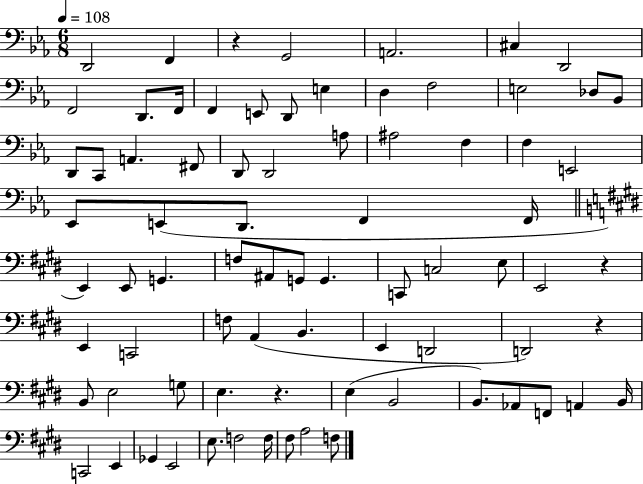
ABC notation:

X:1
T:
M:6/8
L:1/8
Q:1/4=108
K:Eb clef=bass
D,,4 F,,2 | z2 G,,4 | =A,,6 | ^C,2 D,,4 |
F,,4 D,,3/2 F,,/2 | F,,2 =E,, D,, =E,2 | D,2 F,4 | =E,4 _D, B,, |
D,, C,, =A,,3 ^F,, | D,, D,,4 =A, | ^A,4 F,2 | F,2 =E,,4 |
E,, (=E,, D,,3/2 F,,2 F,,/2 ||
K:E clef=bass
E,,2) E,, =G,,3 | =F, ^A,, =G,, =G,,3 | =C,, =C,4 E, | E,,4 z2 |
E,,2 =C,,4 | =F, (A,,2 B,,3 | E,,2 =D,,4 | =D,,4) z2 |
B,, E,4 =G, | E,3 z3 | (E,2 B,,4 | B,,3/2) _A,, =F,, =A,,2 B,,/2 |
=C,,4 E,,2 | _G,,2 E,,4 | E,3/2 =F,4 =F,/2 | F, A,4 =F, |]